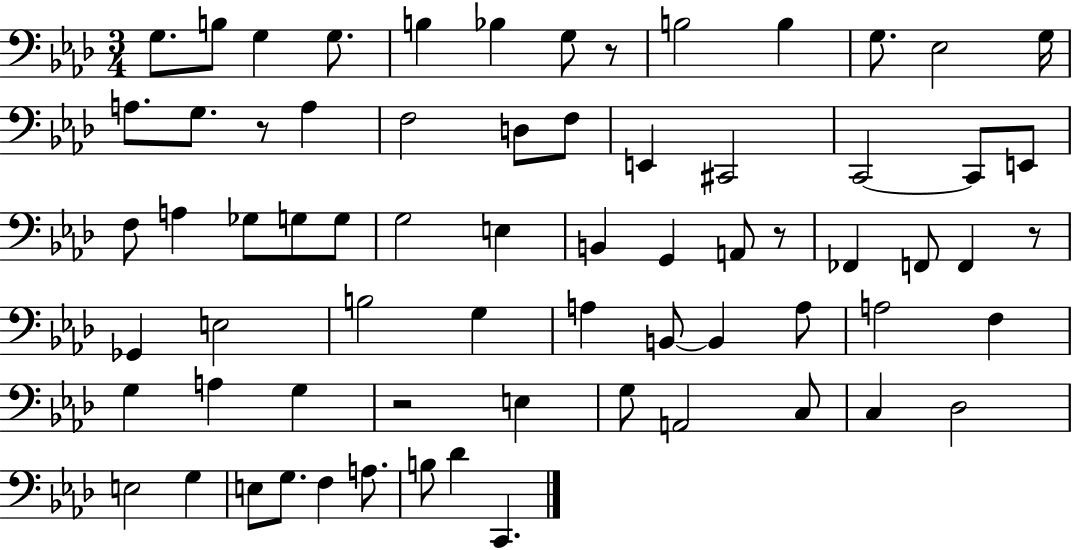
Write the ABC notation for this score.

X:1
T:
M:3/4
L:1/8
K:Ab clef=bass
G,3/2 =B, G,2 G,3/2 | =B,2 _B,2 G, z | =B,4 =B,2 | G,3/2 E,4 G,/2 |
=A,3/2 G,3/2 z =A,2 | F,4 =D, F, | =E,,2 ^C,,4 | C,,4- C,, =E,, |
F, =A,2 _G, =G, =G, | G,4 =E,2 | =B,,2 G,,2 =A,, z | _F,,2 =F,, =F,,2 z |
_G,,2 =E,4 | =B,4 G,2 | =A,2 =B,,- =B,,2 =A, | =A,4 F,2 |
G,2 =A,2 G,2 | z4 =E,2 | G, =A,,4 C, | C,2 D,4 |
=E,4 G,2 | =E, G,3/2 F,2 =A,3/2 | =B, D2 C,,3 |]